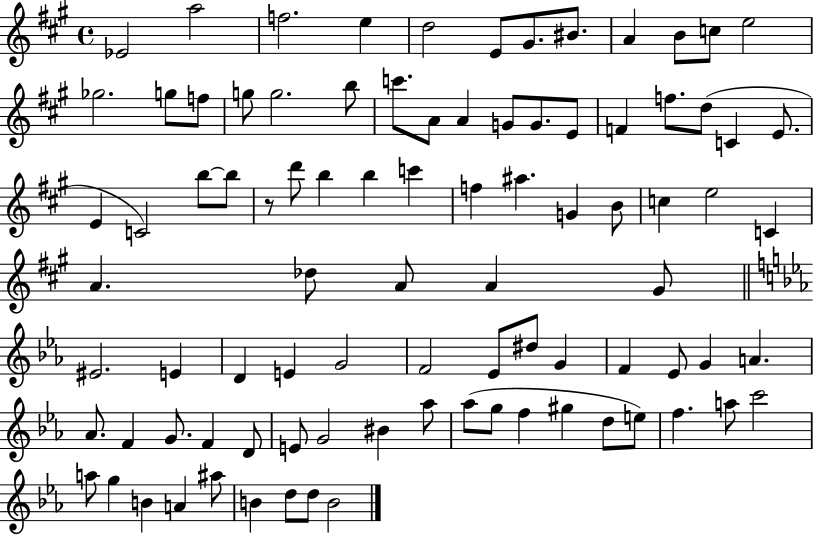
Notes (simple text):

Eb4/h A5/h F5/h. E5/q D5/h E4/e G#4/e. B#4/e. A4/q B4/e C5/e E5/h Gb5/h. G5/e F5/e G5/e G5/h. B5/e C6/e. A4/e A4/q G4/e G4/e. E4/e F4/q F5/e. D5/e C4/q E4/e. E4/q C4/h B5/e B5/e R/e D6/e B5/q B5/q C6/q F5/q A#5/q. G4/q B4/e C5/q E5/h C4/q A4/q. Db5/e A4/e A4/q G#4/e E#4/h. E4/q D4/q E4/q G4/h F4/h Eb4/e D#5/e G4/q F4/q Eb4/e G4/q A4/q. Ab4/e. F4/q G4/e. F4/q D4/e E4/e G4/h B#4/q Ab5/e Ab5/e G5/e F5/q G#5/q D5/e E5/e F5/q. A5/e C6/h A5/e G5/q B4/q A4/q A#5/e B4/q D5/e D5/e B4/h